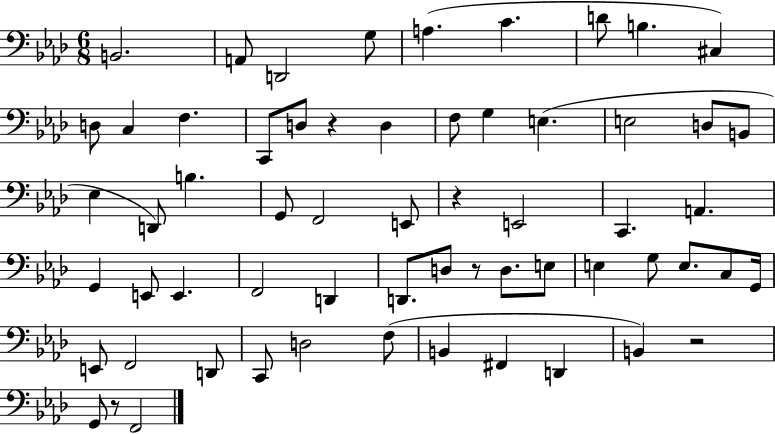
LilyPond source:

{
  \clef bass
  \numericTimeSignature
  \time 6/8
  \key aes \major
  b,2. | a,8 d,2 g8 | a4.( c'4. | d'8 b4. cis4) | \break d8 c4 f4. | c,8 d8 r4 d4 | f8 g4 e4.( | e2 d8 b,8 | \break ees4 d,8) b4. | g,8 f,2 e,8 | r4 e,2 | c,4. a,4. | \break g,4 e,8 e,4. | f,2 d,4 | d,8. d8 r8 d8. e8 | e4 g8 e8. c8 g,16 | \break e,8 f,2 d,8 | c,8 d2 f8( | b,4 fis,4 d,4 | b,4) r2 | \break g,8 r8 f,2 | \bar "|."
}